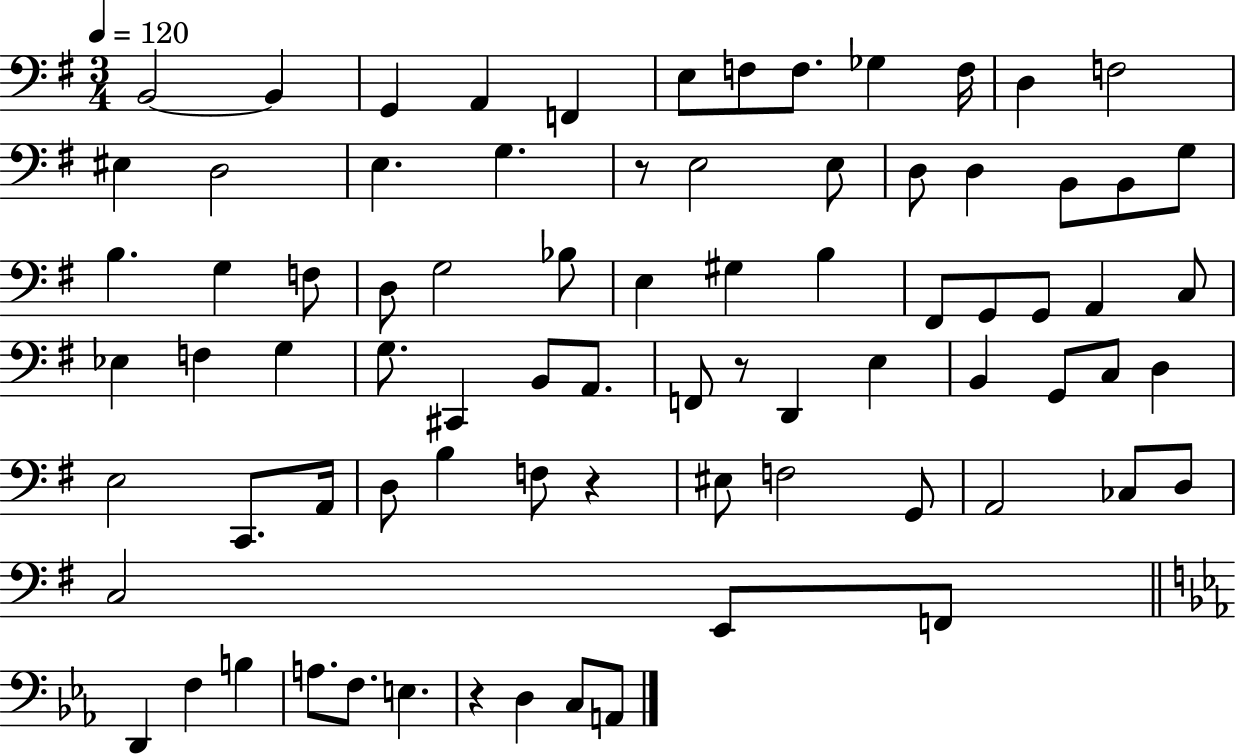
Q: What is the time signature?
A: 3/4